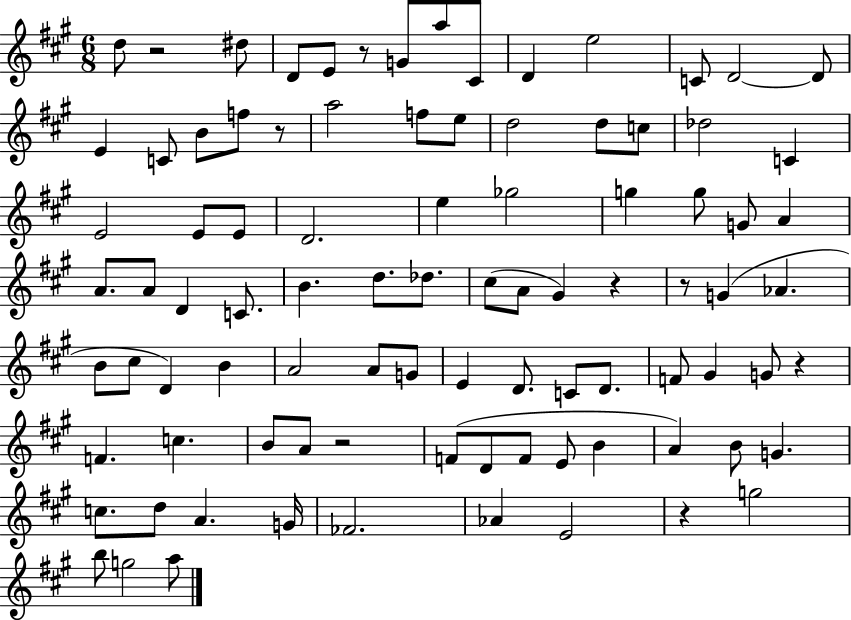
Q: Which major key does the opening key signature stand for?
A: A major